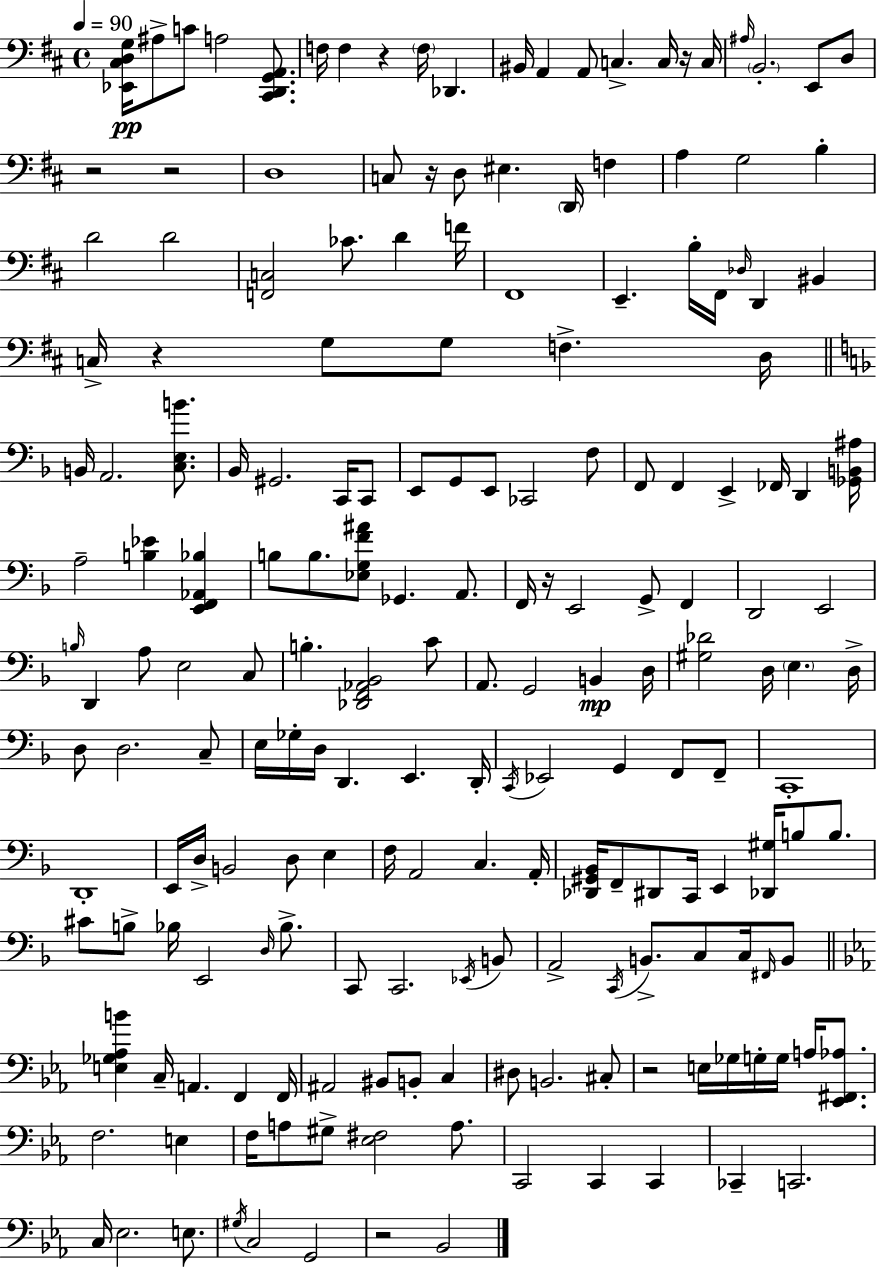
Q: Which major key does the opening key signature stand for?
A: D major